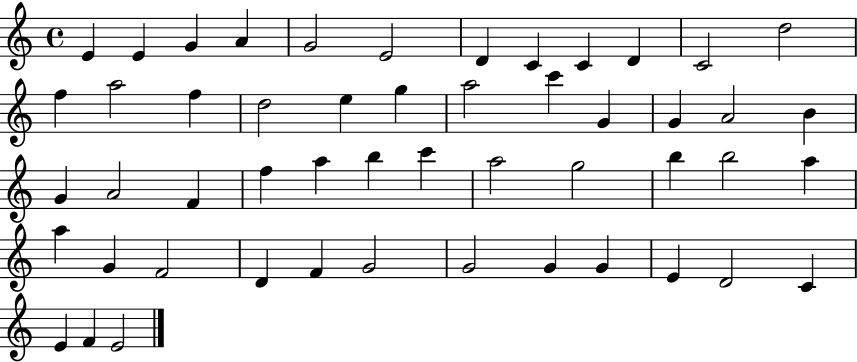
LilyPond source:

{
  \clef treble
  \time 4/4
  \defaultTimeSignature
  \key c \major
  e'4 e'4 g'4 a'4 | g'2 e'2 | d'4 c'4 c'4 d'4 | c'2 d''2 | \break f''4 a''2 f''4 | d''2 e''4 g''4 | a''2 c'''4 g'4 | g'4 a'2 b'4 | \break g'4 a'2 f'4 | f''4 a''4 b''4 c'''4 | a''2 g''2 | b''4 b''2 a''4 | \break a''4 g'4 f'2 | d'4 f'4 g'2 | g'2 g'4 g'4 | e'4 d'2 c'4 | \break e'4 f'4 e'2 | \bar "|."
}